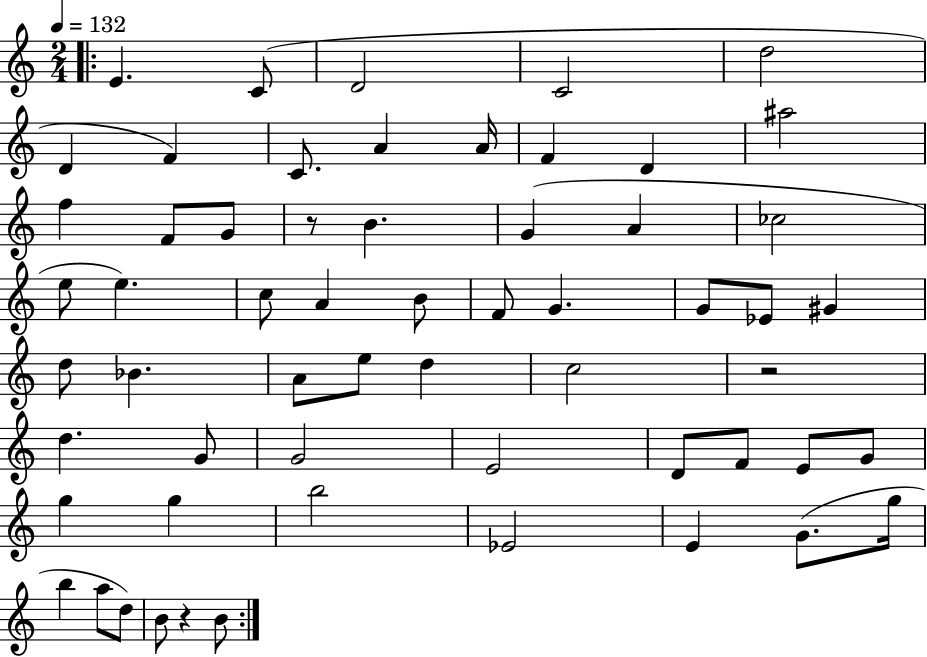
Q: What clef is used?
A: treble